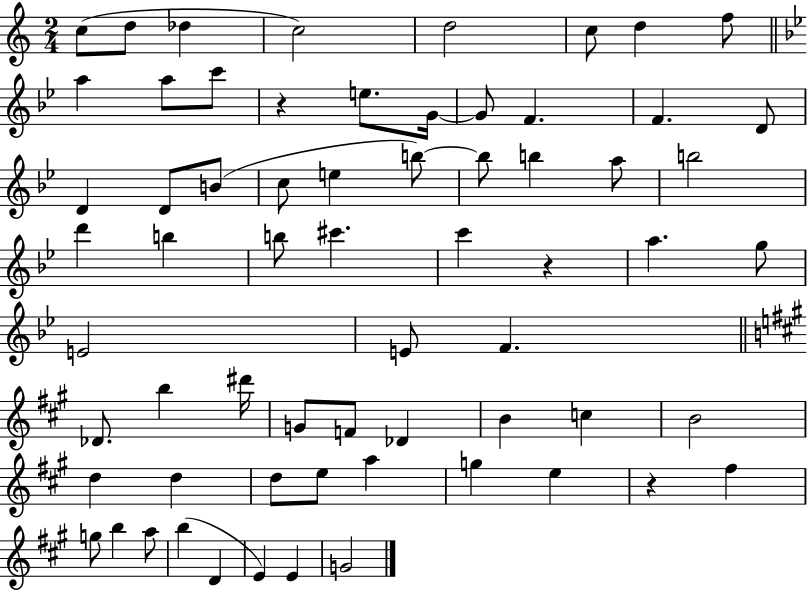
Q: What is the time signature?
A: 2/4